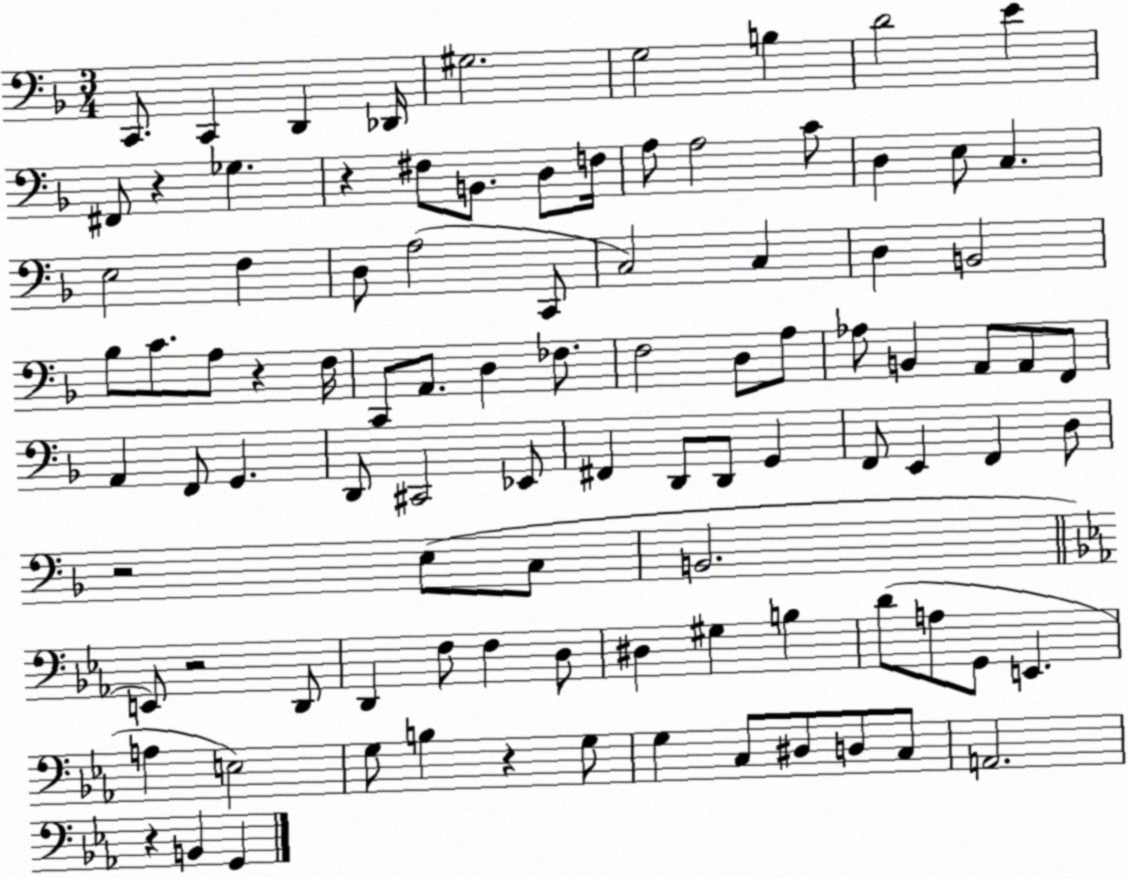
X:1
T:
M:3/4
L:1/8
K:F clef=bass
C,,3/2 C,,2 D,,2 _D,,/2 | ^G,6 | G,4 =B,2 | D4 E2 |
^F,, z2 _G,3 | z2 ^F, =B,,3/2 D, =F,/2 | A, A,4 C | D,2 E, C,3 |
E,4 F,2 | D, (A,4 C,, | C,4) C,2 | D,2 =B,,4 |
B, C3/2 A, z2 F,/2 | C,, A,,3/2 D,2 _F,3/2 | F,4 D, A, | _A, =B,,2 =A,, =A,, F,, |
A,,2 F,, G,,3 | D,, ^C,,4 _E,, | ^F,,2 D,, D,, G,,2 | F,, E,,2 F,,2 D, |
z4 (E, C, | =B,,6 ||
K:Cm clef=bass
=E,,) z4 D,, | D,,2 F, F,2 D, | ^D,2 ^G,2 =B,2 | (D =A, G,, =E,,3 |
=A,2 =E,4) | G, =B,2 z2 G, | G,2 C, ^D, =D, C, | =A,,6 |
z2 =B,,2 G,,2 |]